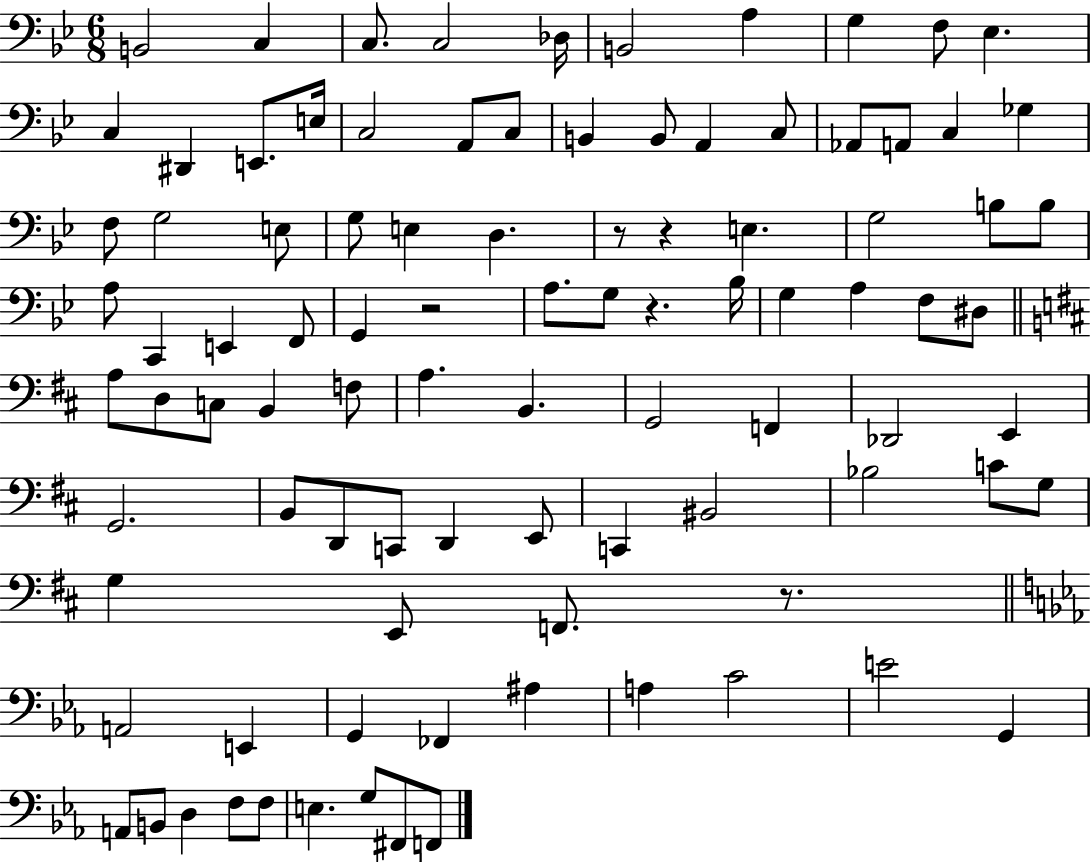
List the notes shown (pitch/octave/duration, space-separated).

B2/h C3/q C3/e. C3/h Db3/s B2/h A3/q G3/q F3/e Eb3/q. C3/q D#2/q E2/e. E3/s C3/h A2/e C3/e B2/q B2/e A2/q C3/e Ab2/e A2/e C3/q Gb3/q F3/e G3/h E3/e G3/e E3/q D3/q. R/e R/q E3/q. G3/h B3/e B3/e A3/e C2/q E2/q F2/e G2/q R/h A3/e. G3/e R/q. Bb3/s G3/q A3/q F3/e D#3/e A3/e D3/e C3/e B2/q F3/e A3/q. B2/q. G2/h F2/q Db2/h E2/q G2/h. B2/e D2/e C2/e D2/q E2/e C2/q B#2/h Bb3/h C4/e G3/e G3/q E2/e F2/e. R/e. A2/h E2/q G2/q Fb2/q A#3/q A3/q C4/h E4/h G2/q A2/e B2/e D3/q F3/e F3/e E3/q. G3/e F#2/e F2/e